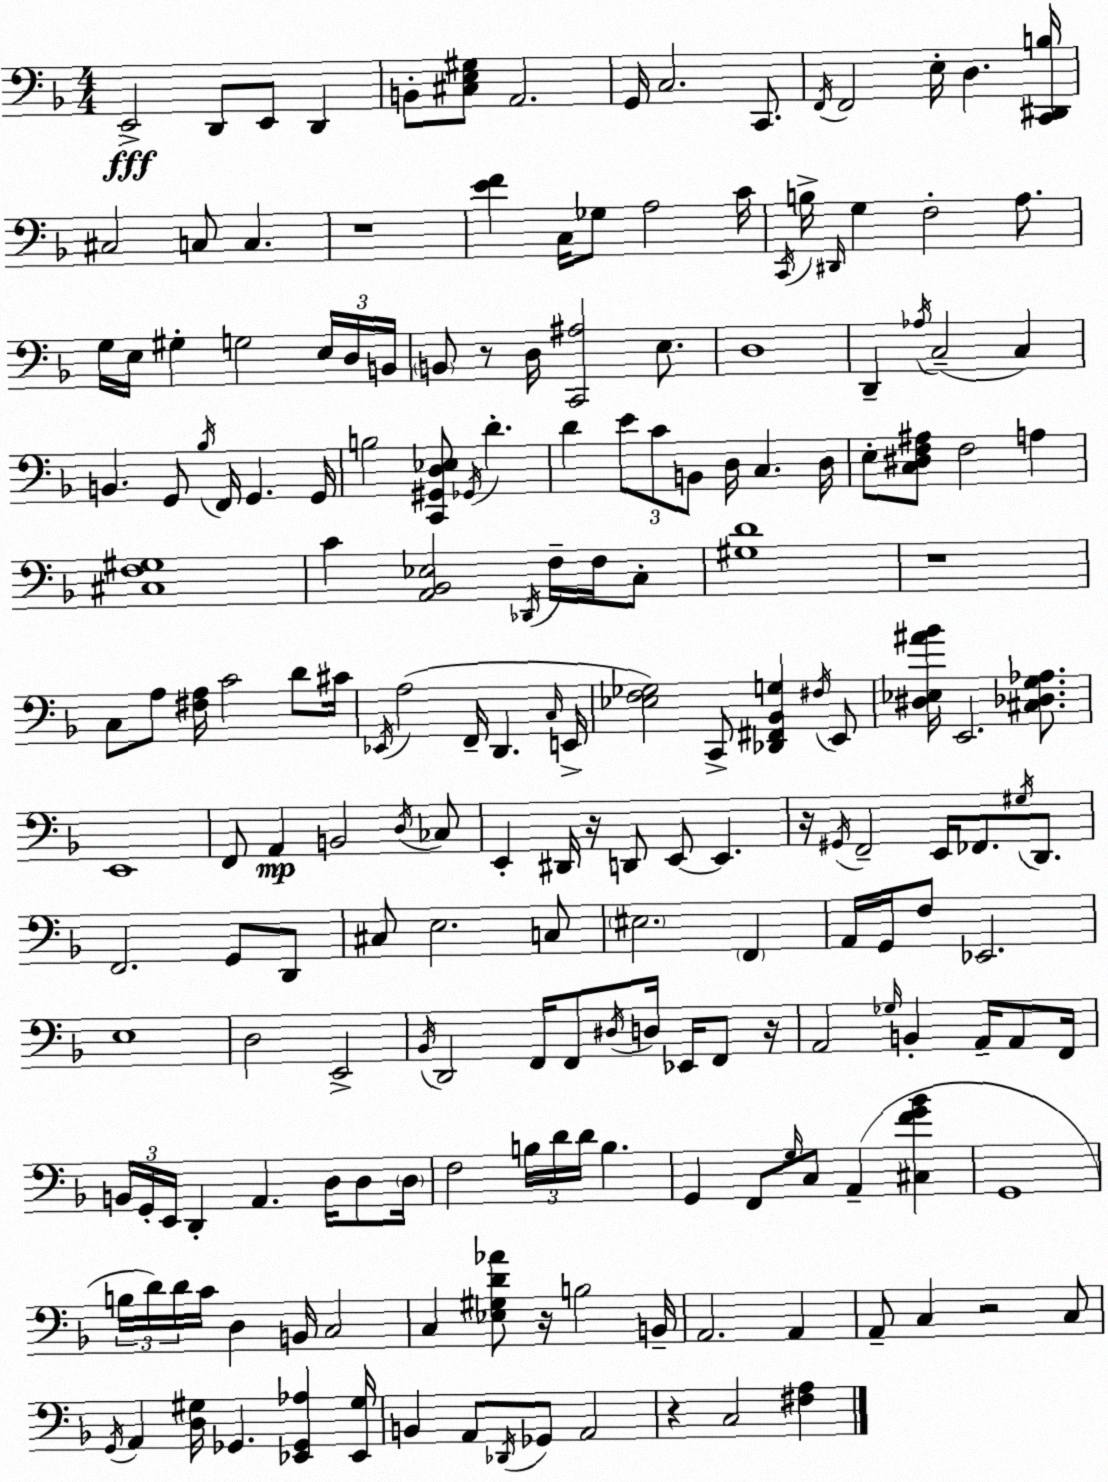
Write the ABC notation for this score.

X:1
T:
M:4/4
L:1/8
K:Dm clef=bass
!fff!!accent!E,,4 D,, E,, D,,2 | .=B,, [^C,E,^G,] A,,6 | G,,/2 C,6 C,,3/2 | {/F,,/2} F,,4 .E,/2 D,3 [C,,^D,,=B,]/2 |
^C,4 =C, =C,3 | z8 | [EF]2 C,/2 _G, A,4 C/2 | {/C,,/2} !accent!=B,/2 {^D,,/2} G,2 .F,4 A,3/2 |
G,/2 E,/2 .^G,2 =G,4 (3E,/2 D,/2 =B,,/2 | =B,, z D,/2 [C,,^A,]4 E,3/2 | D,8 | !tenuto!D,,2 {/_A,/2} (!tenuto!C,4 C,2) |
=B,,3 G,, {/_B,/2} F,,/2 G,,3 G,,/2 | =B,4 [C,,^G,,D,_E,] {/_G,,/2} .D3 | D2 (3E C =B,, D,/2 C,3 D,/2 | .E, [C,^D,F,^A,] F,4 =A,2 |
[^C,F,^G,]8 | C2 [A,,B,,_E,]4 {/_D,,/2} !tenuto!F,/2 F,/2 .C, | [^G,D]8 | z8 |
C, A, [^F,A,]/2 C4 D ^C/2 | {/_E,,/2} (A,4 !tenuto!F,,/2 D,,3 {C,/2} !accent!=E,,/2 | [_E,F,_G,]4) !accent!C,, [_D,,^F,,B,,=G,]2 {/^F,/2} =E,, | [^D,_E,^AB]/2 =E,,6 [^C,_D,G,_A,]3/2 |
E,,8 | F,, !mp!A,,2 =B,,4 {/D,/2} _C, | .E,,2 ^D,,/2 z/2 =D,, E,,- E,,3 | z/2 {/^G,,/2} !tenuto!F,,4 E,,/2 _F,,3/2 {/^G,/2} D,,3/2 |
F,,6 G,, D,, | ^C, E,6 =C, | ^E,6 F,,2 | A,,/2 G,,/2 F, _E,,6 |
E,8 | D,4 !accent!E,,4 | {/B,,/2} D,,4 F,,/2 F,, {/^D,/2} =D,/2 _E,,/2 F,, z/2 | A,,4 {_G,/2} .=B,,2 !tenuto!A,,/2 A,, F,,/2 |
(3=B,,/2 .G,,/2 E,,/2 .D,,2 A,,3 D,/2 D, D,/2 | F,4 (3=B,/2 D/2 D/2 =B,3 | G,,2 F,, {G,/2} C, (!tenuto!A,,2 [^C,FGB]2 | G,,8 |
(3=B,/2 D/2) D/2 C/2 D,2 =B,,/2 C,4 | C,2 [_E,^G,D_A] z/2 =B,4 !tenuto!=B,,/2 | A,,6 A,,2 | !tenuto!A,, C,2 z4 C, |
{/G,,/2} A,,2 [D,^G,]/2 _G,,3 [_E,,_G,,_A,]2 [_E,,^G,]/2 | =B,,2 A,, {/_D,,/2} _G,, A,,4 | z2 C,4 [^F,A,]2 |]